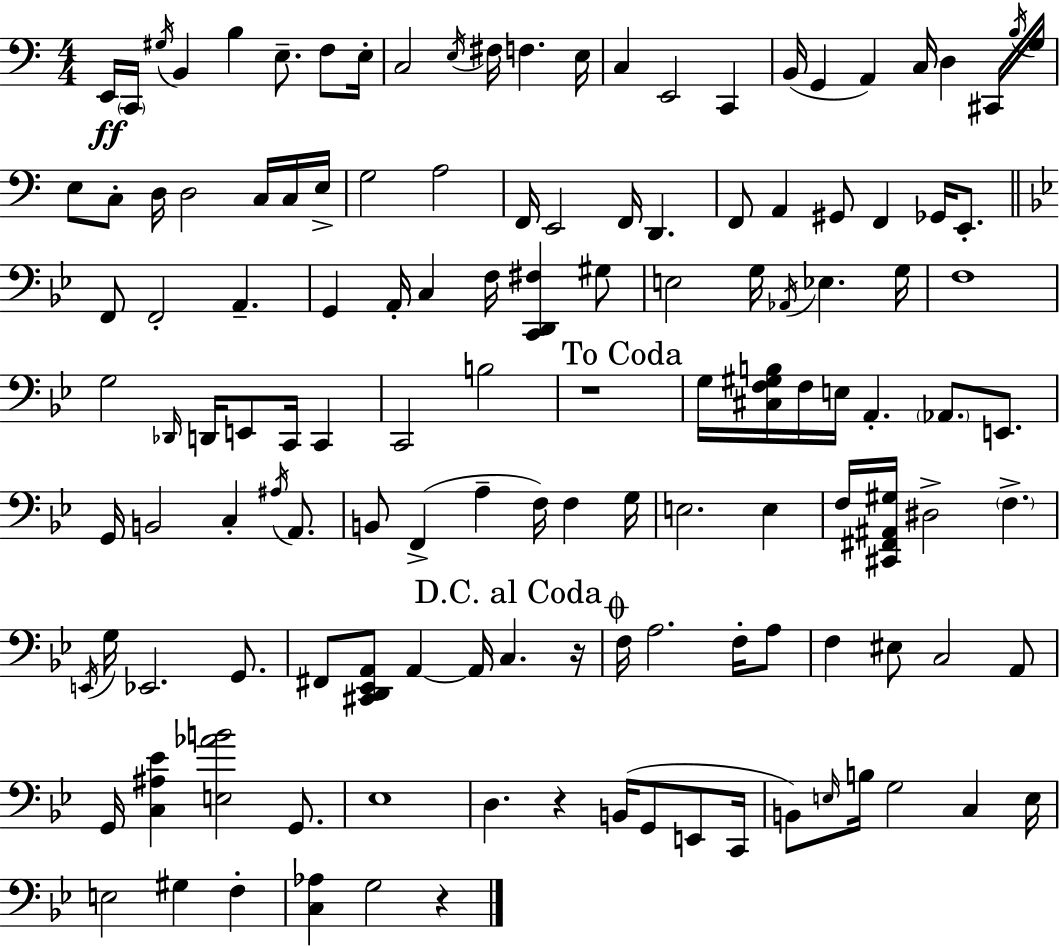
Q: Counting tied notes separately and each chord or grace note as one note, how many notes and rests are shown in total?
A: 132